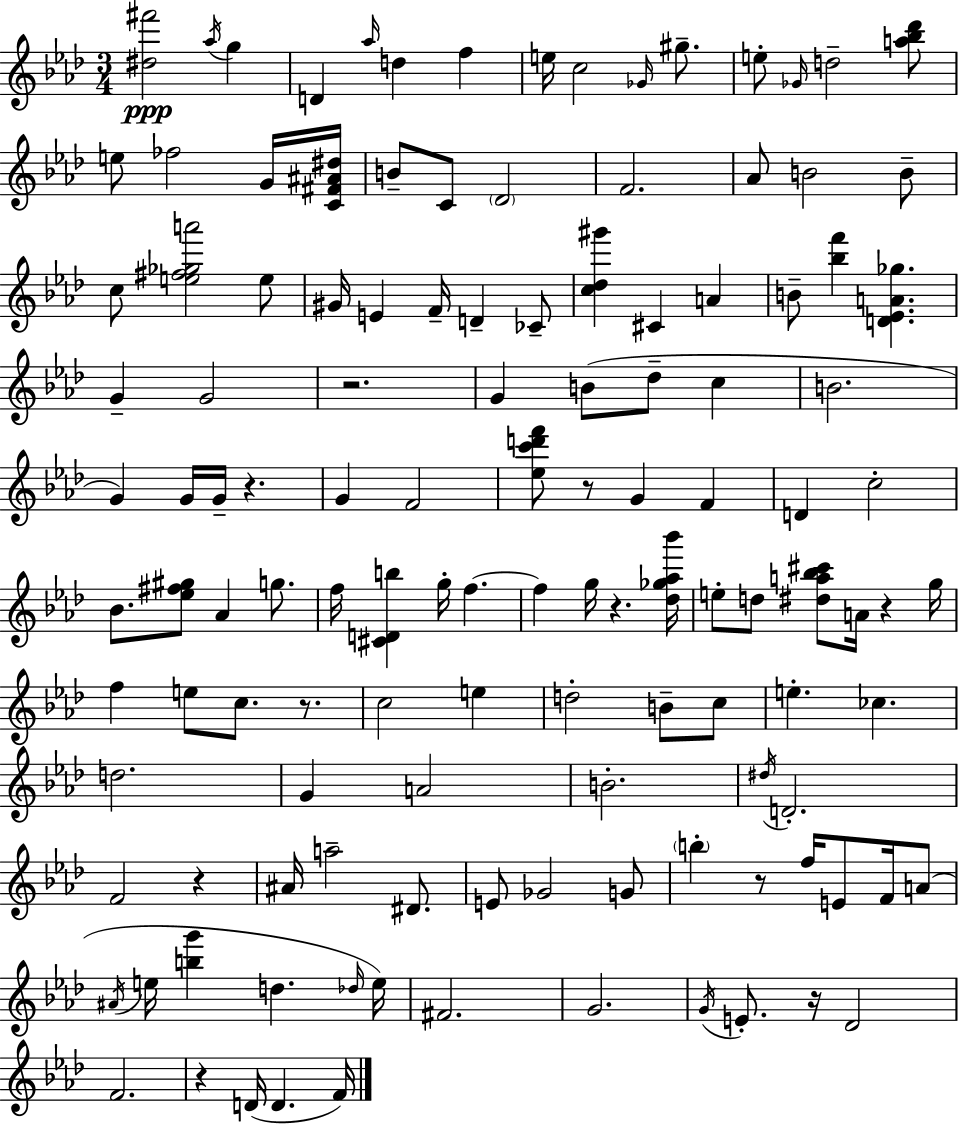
{
  \clef treble
  \numericTimeSignature
  \time 3/4
  \key aes \major
  <dis'' fis'''>2\ppp \acciaccatura { aes''16 } g''4 | d'4 \grace { aes''16 } d''4 f''4 | e''16 c''2 \grace { ges'16 } gis''8.-- | e''8-. \grace { ges'16 } d''2-- <a'' bes'' des'''>8 | \break e''8 fes''2 g'16 <c' fis' ais' dis''>16 | b'8-- c'8 \parenthesize des'2 | f'2. | aes'8 b'2 b'8-- | \break c''8 <e'' fis'' ges'' a'''>2 e''8 | gis'16 e'4 f'16-- d'4-- ces'8-- | <c'' des'' gis'''>4 cis'4 a'4 | b'8-- <bes'' f'''>4 <d' ees' a' ges''>4. | \break g'4-- g'2 | r2. | g'4 b'8( des''8-- c''4 | b'2. | \break g'4) g'16 g'16-- r4. | g'4 f'2 | <ees'' c''' d''' f'''>8 r8 g'4 f'4 | d'4 c''2-. | \break bes'8. <ees'' fis'' gis''>8 aes'4 g''8. | f''16 <cis' d' b''>4 g''16-. f''4.~ | f''4 g''16 r4. <des'' ges'' aes'' bes'''>16 | e''8-. d''8 <dis'' a'' bes'' cis'''>8 a'16 r4 g''16 | \break f''4 e''8 c''8. r8. | c''2 e''4 | d''2-. b'8-- c''8 | e''4.-. ces''4. | \break d''2. | g'4 a'2 | b'2.-. | \acciaccatura { dis''16 } d'2.-. | \break f'2 r4 | ais'16 a''2-- dis'8. | e'8 ges'2 g'8 | \parenthesize b''4-. r8 f''16 e'8 f'16 a'8( | \break \acciaccatura { ais'16 } e''16 <b'' g'''>4 d''4. \grace { des''16 }) e''16 | fis'2. | g'2. | \acciaccatura { g'16 } e'8.-. r16 des'2 | \break f'2. | r4 d'16( d'4. f'16) | \bar "|."
}